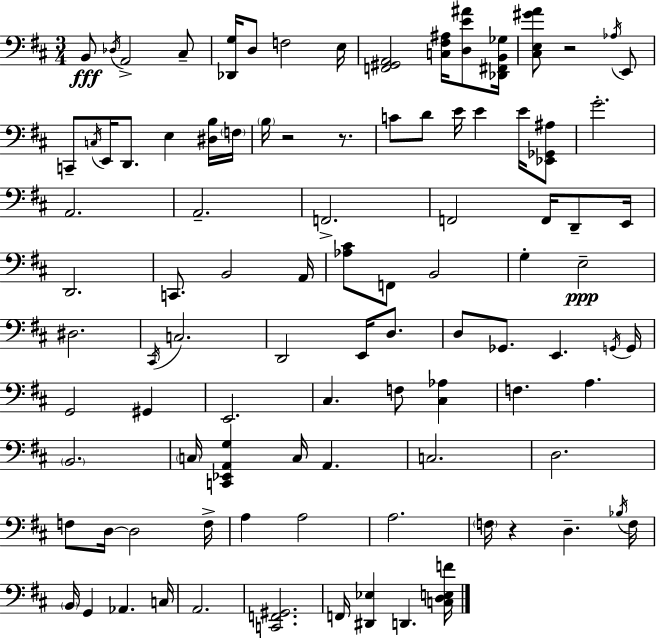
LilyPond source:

{
  \clef bass
  \numericTimeSignature
  \time 3/4
  \key d \major
  b,8\fff \acciaccatura { des16 } a,2-> cis8-- | <des, g>16 d8 f2 e16 | <f, gis, a,>2 <c fis ais>16 <d e' ais'>8 <des, fis, b, ges>16 | <cis e gis' a'>8 r2 \acciaccatura { aes16 } e,8 | \break c,8-- \acciaccatura { c16 } e,16 d,8. e4 <dis b>16 \parenthesize f16 | \parenthesize b16 r2 r8. | c'8 d'8 e'16 e'4 e'16 <ees, ges, ais>8 | g'2.-. | \break a,2. | a,2.-- | f,2.-> | f,2 f,16 d,8-- e,16 | \break d,2. | c,8. b,2 a,16 | <aes cis'>8 f,8 b,2 | g4-. e2--\ppp | \break dis2. | \acciaccatura { cis,16 } c2. | d,2 e,16 d8. | d8 ges,8. e,4. \acciaccatura { g,16 } g,16 | \break g,2 gis,4 | e,2. | cis4. f8 <cis aes>4 | f4. a4. | \break \parenthesize b,2. | \parenthesize c16 <c, ees, a, g>4 c16 a,4. | c2. | d2. | \break f8 d16~ d2 f16-> | a4 a2 | a2. | \parenthesize f16 r4 d4.-- \acciaccatura { bes16 } f16 | \break \parenthesize b,16 g,4 aes,4. c16 | a,2. | <c, f, gis,>2. | f,16 <dis, ees>4 d,4. <c d e f'>16 | \break \bar "|."
}